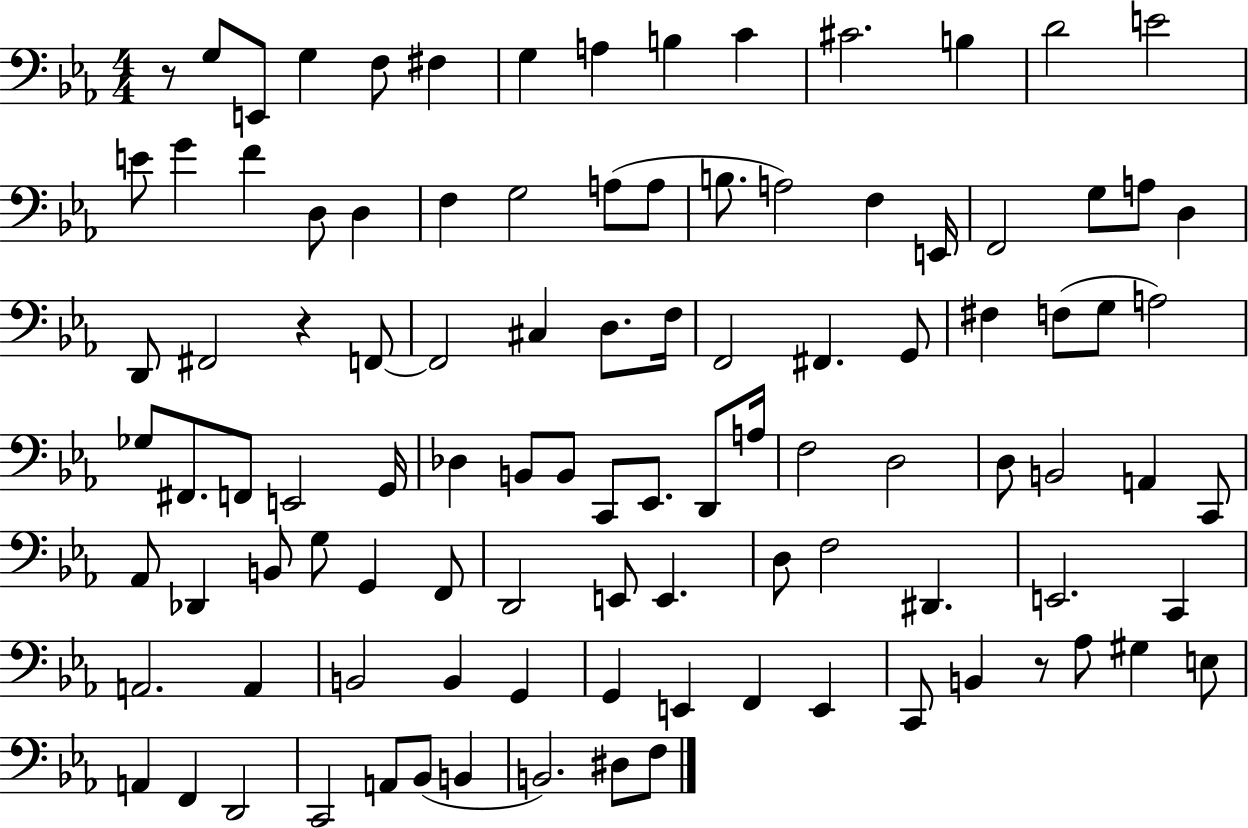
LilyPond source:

{
  \clef bass
  \numericTimeSignature
  \time 4/4
  \key ees \major
  r8 g8 e,8 g4 f8 fis4 | g4 a4 b4 c'4 | cis'2. b4 | d'2 e'2 | \break e'8 g'4 f'4 d8 d4 | f4 g2 a8( a8 | b8. a2) f4 e,16 | f,2 g8 a8 d4 | \break d,8 fis,2 r4 f,8~ | f,2 cis4 d8. f16 | f,2 fis,4. g,8 | fis4 f8( g8 a2) | \break ges8 fis,8. f,8 e,2 g,16 | des4 b,8 b,8 c,8 ees,8. d,8 a16 | f2 d2 | d8 b,2 a,4 c,8 | \break aes,8 des,4 b,8 g8 g,4 f,8 | d,2 e,8 e,4. | d8 f2 dis,4. | e,2. c,4 | \break a,2. a,4 | b,2 b,4 g,4 | g,4 e,4 f,4 e,4 | c,8 b,4 r8 aes8 gis4 e8 | \break a,4 f,4 d,2 | c,2 a,8 bes,8( b,4 | b,2.) dis8 f8 | \bar "|."
}